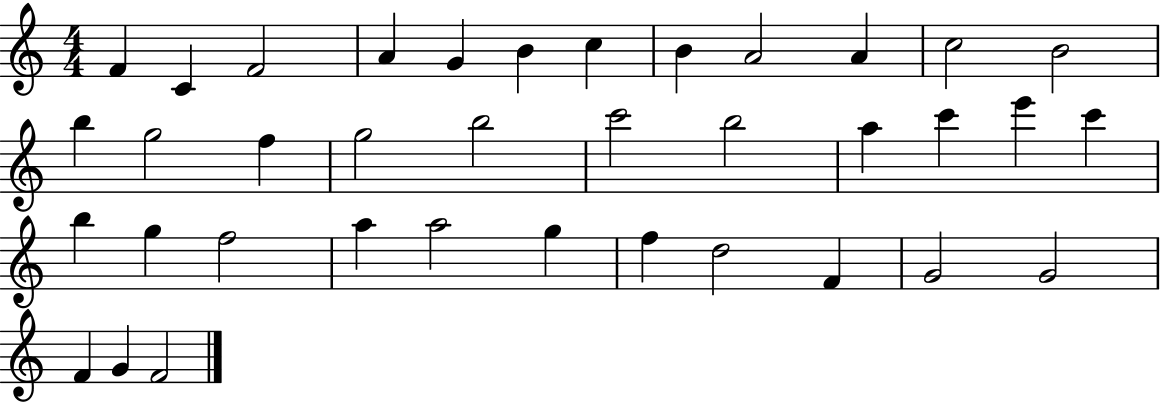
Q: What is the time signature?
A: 4/4